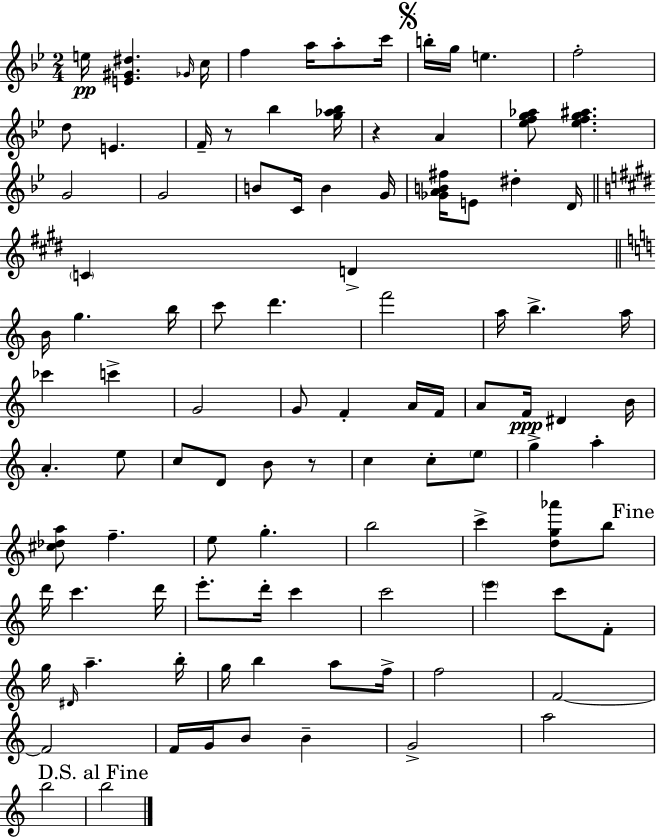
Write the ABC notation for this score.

X:1
T:
M:2/4
L:1/8
K:Bb
!pp!=e/2 [=E^G^d]3 {_G/2} c/2 | f2 a/2 .a c'/2 !segno!| .=b/2 g/2 =e3 | .f4 |
d =E3 | !tenuto!F/2 z b2 [g_ab]/2 | z2 A2 | [efg_a] [efg^a]3 |
G4 | G4 | =B C/2 =B2 G/2 | [_GA=B^f]/2 =E .^d2 =D/2 ||
K:E
=C2 !accent!=D2 ||
K:Am
B/2 g3 b/2 | c' d'3 | f'4 | a/2 !accent!b3 a/2 |
_c'2 !accent!=c'2 | G4 | G .F2 A/2 F/2 | A !ppp!F/2 ^D2 B/2 |
.A3 e | c D B z | c2 .c e | !accent!g2 .a2 |
[^c_da] !tenuto!f3 | e .g3 | b4 | !accent!c'2 [dg_a'] b "^Fine"|
d'/2 c'3 d'/2 | .e'3/2 .d'/2 c'2 | c'4 | e'2 c' .F |
g/2 {^D/2} !tenuto!a3 .b/2 | g/2 b2 a !accent!f/2 | f4 | F4- |
F4 | F/2 G/2 B !tenuto!B2 | !accent!G4 | a4 |
b4 | b4 "^D.S. al Fine"|]